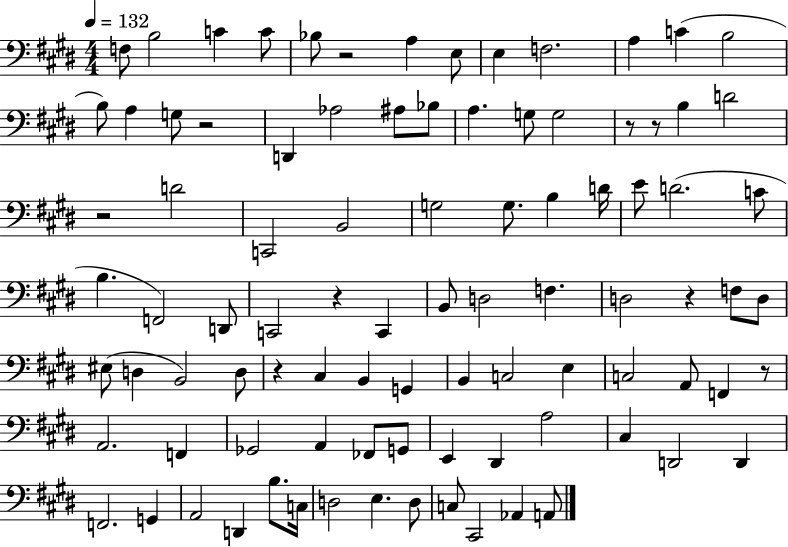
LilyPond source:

{
  \clef bass
  \numericTimeSignature
  \time 4/4
  \key e \major
  \tempo 4 = 132
  f8 b2 c'4 c'8 | bes8 r2 a4 e8 | e4 f2. | a4 c'4( b2 | \break b8) a4 g8 r2 | d,4 aes2 ais8 bes8 | a4. g8 g2 | r8 r8 b4 d'2 | \break r2 d'2 | c,2 b,2 | g2 g8. b4 d'16 | e'8 d'2.( c'8 | \break b4. f,2) d,8 | c,2 r4 c,4 | b,8 d2 f4. | d2 r4 f8 d8 | \break eis8( d4 b,2) d8 | r4 cis4 b,4 g,4 | b,4 c2 e4 | c2 a,8 f,4 r8 | \break a,2. f,4 | ges,2 a,4 fes,8 g,8 | e,4 dis,4 a2 | cis4 d,2 d,4 | \break f,2. g,4 | a,2 d,4 b8. c16 | d2 e4. d8 | c8 cis,2 aes,4 a,8 | \break \bar "|."
}